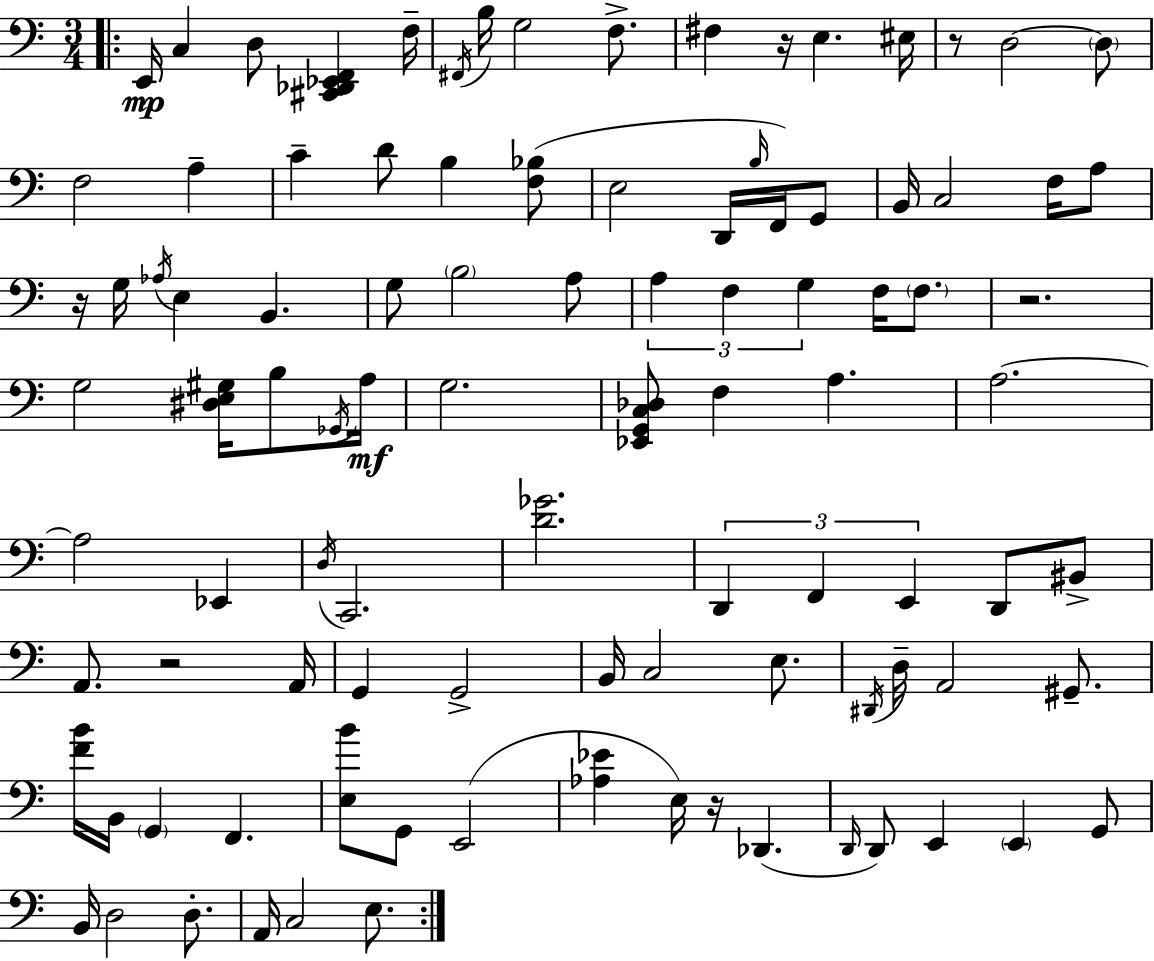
E2/s C3/q D3/e [C#2,Db2,Eb2,F2]/q F3/s {F#2/s} B3/s G3/h F3/e. F#3/q R/s E3/q. E#3/s R/e D3/h D3/e F3/h A3/q C4/q D4/e B3/q [F3,Bb3]/e E3/h D2/s {B3/s} F2/s G2/e B2/s C3/h F3/s A3/e R/s G3/s {Ab3/s} E3/q B2/q. G3/e B3/h A3/e 3(A3/q F3/q G3/q) F3/s F3/e. R/h. G3/h [D#3,E3,G#3]/s B3/e {Gb2/s} A3/s G3/h. [Eb2,G2,C3,Db3]/e F3/q A3/q. A3/h. A3/h Eb2/q {D3/s} C2/h. [D4,Gb4]/h. 3(D2/q F2/q E2/q) D2/e B#2/e A2/e. R/h A2/s G2/q G2/h B2/s C3/h E3/e. {D#2/s} D3/s A2/h G#2/e. [F4,B4]/s B2/s G2/q F2/q. [E3,B4]/e G2/e E2/h [Ab3,Eb4]/q E3/s R/s Db2/q. {D2/s} D2/e E2/q E2/q G2/e B2/s D3/h D3/e. A2/s C3/h E3/e.